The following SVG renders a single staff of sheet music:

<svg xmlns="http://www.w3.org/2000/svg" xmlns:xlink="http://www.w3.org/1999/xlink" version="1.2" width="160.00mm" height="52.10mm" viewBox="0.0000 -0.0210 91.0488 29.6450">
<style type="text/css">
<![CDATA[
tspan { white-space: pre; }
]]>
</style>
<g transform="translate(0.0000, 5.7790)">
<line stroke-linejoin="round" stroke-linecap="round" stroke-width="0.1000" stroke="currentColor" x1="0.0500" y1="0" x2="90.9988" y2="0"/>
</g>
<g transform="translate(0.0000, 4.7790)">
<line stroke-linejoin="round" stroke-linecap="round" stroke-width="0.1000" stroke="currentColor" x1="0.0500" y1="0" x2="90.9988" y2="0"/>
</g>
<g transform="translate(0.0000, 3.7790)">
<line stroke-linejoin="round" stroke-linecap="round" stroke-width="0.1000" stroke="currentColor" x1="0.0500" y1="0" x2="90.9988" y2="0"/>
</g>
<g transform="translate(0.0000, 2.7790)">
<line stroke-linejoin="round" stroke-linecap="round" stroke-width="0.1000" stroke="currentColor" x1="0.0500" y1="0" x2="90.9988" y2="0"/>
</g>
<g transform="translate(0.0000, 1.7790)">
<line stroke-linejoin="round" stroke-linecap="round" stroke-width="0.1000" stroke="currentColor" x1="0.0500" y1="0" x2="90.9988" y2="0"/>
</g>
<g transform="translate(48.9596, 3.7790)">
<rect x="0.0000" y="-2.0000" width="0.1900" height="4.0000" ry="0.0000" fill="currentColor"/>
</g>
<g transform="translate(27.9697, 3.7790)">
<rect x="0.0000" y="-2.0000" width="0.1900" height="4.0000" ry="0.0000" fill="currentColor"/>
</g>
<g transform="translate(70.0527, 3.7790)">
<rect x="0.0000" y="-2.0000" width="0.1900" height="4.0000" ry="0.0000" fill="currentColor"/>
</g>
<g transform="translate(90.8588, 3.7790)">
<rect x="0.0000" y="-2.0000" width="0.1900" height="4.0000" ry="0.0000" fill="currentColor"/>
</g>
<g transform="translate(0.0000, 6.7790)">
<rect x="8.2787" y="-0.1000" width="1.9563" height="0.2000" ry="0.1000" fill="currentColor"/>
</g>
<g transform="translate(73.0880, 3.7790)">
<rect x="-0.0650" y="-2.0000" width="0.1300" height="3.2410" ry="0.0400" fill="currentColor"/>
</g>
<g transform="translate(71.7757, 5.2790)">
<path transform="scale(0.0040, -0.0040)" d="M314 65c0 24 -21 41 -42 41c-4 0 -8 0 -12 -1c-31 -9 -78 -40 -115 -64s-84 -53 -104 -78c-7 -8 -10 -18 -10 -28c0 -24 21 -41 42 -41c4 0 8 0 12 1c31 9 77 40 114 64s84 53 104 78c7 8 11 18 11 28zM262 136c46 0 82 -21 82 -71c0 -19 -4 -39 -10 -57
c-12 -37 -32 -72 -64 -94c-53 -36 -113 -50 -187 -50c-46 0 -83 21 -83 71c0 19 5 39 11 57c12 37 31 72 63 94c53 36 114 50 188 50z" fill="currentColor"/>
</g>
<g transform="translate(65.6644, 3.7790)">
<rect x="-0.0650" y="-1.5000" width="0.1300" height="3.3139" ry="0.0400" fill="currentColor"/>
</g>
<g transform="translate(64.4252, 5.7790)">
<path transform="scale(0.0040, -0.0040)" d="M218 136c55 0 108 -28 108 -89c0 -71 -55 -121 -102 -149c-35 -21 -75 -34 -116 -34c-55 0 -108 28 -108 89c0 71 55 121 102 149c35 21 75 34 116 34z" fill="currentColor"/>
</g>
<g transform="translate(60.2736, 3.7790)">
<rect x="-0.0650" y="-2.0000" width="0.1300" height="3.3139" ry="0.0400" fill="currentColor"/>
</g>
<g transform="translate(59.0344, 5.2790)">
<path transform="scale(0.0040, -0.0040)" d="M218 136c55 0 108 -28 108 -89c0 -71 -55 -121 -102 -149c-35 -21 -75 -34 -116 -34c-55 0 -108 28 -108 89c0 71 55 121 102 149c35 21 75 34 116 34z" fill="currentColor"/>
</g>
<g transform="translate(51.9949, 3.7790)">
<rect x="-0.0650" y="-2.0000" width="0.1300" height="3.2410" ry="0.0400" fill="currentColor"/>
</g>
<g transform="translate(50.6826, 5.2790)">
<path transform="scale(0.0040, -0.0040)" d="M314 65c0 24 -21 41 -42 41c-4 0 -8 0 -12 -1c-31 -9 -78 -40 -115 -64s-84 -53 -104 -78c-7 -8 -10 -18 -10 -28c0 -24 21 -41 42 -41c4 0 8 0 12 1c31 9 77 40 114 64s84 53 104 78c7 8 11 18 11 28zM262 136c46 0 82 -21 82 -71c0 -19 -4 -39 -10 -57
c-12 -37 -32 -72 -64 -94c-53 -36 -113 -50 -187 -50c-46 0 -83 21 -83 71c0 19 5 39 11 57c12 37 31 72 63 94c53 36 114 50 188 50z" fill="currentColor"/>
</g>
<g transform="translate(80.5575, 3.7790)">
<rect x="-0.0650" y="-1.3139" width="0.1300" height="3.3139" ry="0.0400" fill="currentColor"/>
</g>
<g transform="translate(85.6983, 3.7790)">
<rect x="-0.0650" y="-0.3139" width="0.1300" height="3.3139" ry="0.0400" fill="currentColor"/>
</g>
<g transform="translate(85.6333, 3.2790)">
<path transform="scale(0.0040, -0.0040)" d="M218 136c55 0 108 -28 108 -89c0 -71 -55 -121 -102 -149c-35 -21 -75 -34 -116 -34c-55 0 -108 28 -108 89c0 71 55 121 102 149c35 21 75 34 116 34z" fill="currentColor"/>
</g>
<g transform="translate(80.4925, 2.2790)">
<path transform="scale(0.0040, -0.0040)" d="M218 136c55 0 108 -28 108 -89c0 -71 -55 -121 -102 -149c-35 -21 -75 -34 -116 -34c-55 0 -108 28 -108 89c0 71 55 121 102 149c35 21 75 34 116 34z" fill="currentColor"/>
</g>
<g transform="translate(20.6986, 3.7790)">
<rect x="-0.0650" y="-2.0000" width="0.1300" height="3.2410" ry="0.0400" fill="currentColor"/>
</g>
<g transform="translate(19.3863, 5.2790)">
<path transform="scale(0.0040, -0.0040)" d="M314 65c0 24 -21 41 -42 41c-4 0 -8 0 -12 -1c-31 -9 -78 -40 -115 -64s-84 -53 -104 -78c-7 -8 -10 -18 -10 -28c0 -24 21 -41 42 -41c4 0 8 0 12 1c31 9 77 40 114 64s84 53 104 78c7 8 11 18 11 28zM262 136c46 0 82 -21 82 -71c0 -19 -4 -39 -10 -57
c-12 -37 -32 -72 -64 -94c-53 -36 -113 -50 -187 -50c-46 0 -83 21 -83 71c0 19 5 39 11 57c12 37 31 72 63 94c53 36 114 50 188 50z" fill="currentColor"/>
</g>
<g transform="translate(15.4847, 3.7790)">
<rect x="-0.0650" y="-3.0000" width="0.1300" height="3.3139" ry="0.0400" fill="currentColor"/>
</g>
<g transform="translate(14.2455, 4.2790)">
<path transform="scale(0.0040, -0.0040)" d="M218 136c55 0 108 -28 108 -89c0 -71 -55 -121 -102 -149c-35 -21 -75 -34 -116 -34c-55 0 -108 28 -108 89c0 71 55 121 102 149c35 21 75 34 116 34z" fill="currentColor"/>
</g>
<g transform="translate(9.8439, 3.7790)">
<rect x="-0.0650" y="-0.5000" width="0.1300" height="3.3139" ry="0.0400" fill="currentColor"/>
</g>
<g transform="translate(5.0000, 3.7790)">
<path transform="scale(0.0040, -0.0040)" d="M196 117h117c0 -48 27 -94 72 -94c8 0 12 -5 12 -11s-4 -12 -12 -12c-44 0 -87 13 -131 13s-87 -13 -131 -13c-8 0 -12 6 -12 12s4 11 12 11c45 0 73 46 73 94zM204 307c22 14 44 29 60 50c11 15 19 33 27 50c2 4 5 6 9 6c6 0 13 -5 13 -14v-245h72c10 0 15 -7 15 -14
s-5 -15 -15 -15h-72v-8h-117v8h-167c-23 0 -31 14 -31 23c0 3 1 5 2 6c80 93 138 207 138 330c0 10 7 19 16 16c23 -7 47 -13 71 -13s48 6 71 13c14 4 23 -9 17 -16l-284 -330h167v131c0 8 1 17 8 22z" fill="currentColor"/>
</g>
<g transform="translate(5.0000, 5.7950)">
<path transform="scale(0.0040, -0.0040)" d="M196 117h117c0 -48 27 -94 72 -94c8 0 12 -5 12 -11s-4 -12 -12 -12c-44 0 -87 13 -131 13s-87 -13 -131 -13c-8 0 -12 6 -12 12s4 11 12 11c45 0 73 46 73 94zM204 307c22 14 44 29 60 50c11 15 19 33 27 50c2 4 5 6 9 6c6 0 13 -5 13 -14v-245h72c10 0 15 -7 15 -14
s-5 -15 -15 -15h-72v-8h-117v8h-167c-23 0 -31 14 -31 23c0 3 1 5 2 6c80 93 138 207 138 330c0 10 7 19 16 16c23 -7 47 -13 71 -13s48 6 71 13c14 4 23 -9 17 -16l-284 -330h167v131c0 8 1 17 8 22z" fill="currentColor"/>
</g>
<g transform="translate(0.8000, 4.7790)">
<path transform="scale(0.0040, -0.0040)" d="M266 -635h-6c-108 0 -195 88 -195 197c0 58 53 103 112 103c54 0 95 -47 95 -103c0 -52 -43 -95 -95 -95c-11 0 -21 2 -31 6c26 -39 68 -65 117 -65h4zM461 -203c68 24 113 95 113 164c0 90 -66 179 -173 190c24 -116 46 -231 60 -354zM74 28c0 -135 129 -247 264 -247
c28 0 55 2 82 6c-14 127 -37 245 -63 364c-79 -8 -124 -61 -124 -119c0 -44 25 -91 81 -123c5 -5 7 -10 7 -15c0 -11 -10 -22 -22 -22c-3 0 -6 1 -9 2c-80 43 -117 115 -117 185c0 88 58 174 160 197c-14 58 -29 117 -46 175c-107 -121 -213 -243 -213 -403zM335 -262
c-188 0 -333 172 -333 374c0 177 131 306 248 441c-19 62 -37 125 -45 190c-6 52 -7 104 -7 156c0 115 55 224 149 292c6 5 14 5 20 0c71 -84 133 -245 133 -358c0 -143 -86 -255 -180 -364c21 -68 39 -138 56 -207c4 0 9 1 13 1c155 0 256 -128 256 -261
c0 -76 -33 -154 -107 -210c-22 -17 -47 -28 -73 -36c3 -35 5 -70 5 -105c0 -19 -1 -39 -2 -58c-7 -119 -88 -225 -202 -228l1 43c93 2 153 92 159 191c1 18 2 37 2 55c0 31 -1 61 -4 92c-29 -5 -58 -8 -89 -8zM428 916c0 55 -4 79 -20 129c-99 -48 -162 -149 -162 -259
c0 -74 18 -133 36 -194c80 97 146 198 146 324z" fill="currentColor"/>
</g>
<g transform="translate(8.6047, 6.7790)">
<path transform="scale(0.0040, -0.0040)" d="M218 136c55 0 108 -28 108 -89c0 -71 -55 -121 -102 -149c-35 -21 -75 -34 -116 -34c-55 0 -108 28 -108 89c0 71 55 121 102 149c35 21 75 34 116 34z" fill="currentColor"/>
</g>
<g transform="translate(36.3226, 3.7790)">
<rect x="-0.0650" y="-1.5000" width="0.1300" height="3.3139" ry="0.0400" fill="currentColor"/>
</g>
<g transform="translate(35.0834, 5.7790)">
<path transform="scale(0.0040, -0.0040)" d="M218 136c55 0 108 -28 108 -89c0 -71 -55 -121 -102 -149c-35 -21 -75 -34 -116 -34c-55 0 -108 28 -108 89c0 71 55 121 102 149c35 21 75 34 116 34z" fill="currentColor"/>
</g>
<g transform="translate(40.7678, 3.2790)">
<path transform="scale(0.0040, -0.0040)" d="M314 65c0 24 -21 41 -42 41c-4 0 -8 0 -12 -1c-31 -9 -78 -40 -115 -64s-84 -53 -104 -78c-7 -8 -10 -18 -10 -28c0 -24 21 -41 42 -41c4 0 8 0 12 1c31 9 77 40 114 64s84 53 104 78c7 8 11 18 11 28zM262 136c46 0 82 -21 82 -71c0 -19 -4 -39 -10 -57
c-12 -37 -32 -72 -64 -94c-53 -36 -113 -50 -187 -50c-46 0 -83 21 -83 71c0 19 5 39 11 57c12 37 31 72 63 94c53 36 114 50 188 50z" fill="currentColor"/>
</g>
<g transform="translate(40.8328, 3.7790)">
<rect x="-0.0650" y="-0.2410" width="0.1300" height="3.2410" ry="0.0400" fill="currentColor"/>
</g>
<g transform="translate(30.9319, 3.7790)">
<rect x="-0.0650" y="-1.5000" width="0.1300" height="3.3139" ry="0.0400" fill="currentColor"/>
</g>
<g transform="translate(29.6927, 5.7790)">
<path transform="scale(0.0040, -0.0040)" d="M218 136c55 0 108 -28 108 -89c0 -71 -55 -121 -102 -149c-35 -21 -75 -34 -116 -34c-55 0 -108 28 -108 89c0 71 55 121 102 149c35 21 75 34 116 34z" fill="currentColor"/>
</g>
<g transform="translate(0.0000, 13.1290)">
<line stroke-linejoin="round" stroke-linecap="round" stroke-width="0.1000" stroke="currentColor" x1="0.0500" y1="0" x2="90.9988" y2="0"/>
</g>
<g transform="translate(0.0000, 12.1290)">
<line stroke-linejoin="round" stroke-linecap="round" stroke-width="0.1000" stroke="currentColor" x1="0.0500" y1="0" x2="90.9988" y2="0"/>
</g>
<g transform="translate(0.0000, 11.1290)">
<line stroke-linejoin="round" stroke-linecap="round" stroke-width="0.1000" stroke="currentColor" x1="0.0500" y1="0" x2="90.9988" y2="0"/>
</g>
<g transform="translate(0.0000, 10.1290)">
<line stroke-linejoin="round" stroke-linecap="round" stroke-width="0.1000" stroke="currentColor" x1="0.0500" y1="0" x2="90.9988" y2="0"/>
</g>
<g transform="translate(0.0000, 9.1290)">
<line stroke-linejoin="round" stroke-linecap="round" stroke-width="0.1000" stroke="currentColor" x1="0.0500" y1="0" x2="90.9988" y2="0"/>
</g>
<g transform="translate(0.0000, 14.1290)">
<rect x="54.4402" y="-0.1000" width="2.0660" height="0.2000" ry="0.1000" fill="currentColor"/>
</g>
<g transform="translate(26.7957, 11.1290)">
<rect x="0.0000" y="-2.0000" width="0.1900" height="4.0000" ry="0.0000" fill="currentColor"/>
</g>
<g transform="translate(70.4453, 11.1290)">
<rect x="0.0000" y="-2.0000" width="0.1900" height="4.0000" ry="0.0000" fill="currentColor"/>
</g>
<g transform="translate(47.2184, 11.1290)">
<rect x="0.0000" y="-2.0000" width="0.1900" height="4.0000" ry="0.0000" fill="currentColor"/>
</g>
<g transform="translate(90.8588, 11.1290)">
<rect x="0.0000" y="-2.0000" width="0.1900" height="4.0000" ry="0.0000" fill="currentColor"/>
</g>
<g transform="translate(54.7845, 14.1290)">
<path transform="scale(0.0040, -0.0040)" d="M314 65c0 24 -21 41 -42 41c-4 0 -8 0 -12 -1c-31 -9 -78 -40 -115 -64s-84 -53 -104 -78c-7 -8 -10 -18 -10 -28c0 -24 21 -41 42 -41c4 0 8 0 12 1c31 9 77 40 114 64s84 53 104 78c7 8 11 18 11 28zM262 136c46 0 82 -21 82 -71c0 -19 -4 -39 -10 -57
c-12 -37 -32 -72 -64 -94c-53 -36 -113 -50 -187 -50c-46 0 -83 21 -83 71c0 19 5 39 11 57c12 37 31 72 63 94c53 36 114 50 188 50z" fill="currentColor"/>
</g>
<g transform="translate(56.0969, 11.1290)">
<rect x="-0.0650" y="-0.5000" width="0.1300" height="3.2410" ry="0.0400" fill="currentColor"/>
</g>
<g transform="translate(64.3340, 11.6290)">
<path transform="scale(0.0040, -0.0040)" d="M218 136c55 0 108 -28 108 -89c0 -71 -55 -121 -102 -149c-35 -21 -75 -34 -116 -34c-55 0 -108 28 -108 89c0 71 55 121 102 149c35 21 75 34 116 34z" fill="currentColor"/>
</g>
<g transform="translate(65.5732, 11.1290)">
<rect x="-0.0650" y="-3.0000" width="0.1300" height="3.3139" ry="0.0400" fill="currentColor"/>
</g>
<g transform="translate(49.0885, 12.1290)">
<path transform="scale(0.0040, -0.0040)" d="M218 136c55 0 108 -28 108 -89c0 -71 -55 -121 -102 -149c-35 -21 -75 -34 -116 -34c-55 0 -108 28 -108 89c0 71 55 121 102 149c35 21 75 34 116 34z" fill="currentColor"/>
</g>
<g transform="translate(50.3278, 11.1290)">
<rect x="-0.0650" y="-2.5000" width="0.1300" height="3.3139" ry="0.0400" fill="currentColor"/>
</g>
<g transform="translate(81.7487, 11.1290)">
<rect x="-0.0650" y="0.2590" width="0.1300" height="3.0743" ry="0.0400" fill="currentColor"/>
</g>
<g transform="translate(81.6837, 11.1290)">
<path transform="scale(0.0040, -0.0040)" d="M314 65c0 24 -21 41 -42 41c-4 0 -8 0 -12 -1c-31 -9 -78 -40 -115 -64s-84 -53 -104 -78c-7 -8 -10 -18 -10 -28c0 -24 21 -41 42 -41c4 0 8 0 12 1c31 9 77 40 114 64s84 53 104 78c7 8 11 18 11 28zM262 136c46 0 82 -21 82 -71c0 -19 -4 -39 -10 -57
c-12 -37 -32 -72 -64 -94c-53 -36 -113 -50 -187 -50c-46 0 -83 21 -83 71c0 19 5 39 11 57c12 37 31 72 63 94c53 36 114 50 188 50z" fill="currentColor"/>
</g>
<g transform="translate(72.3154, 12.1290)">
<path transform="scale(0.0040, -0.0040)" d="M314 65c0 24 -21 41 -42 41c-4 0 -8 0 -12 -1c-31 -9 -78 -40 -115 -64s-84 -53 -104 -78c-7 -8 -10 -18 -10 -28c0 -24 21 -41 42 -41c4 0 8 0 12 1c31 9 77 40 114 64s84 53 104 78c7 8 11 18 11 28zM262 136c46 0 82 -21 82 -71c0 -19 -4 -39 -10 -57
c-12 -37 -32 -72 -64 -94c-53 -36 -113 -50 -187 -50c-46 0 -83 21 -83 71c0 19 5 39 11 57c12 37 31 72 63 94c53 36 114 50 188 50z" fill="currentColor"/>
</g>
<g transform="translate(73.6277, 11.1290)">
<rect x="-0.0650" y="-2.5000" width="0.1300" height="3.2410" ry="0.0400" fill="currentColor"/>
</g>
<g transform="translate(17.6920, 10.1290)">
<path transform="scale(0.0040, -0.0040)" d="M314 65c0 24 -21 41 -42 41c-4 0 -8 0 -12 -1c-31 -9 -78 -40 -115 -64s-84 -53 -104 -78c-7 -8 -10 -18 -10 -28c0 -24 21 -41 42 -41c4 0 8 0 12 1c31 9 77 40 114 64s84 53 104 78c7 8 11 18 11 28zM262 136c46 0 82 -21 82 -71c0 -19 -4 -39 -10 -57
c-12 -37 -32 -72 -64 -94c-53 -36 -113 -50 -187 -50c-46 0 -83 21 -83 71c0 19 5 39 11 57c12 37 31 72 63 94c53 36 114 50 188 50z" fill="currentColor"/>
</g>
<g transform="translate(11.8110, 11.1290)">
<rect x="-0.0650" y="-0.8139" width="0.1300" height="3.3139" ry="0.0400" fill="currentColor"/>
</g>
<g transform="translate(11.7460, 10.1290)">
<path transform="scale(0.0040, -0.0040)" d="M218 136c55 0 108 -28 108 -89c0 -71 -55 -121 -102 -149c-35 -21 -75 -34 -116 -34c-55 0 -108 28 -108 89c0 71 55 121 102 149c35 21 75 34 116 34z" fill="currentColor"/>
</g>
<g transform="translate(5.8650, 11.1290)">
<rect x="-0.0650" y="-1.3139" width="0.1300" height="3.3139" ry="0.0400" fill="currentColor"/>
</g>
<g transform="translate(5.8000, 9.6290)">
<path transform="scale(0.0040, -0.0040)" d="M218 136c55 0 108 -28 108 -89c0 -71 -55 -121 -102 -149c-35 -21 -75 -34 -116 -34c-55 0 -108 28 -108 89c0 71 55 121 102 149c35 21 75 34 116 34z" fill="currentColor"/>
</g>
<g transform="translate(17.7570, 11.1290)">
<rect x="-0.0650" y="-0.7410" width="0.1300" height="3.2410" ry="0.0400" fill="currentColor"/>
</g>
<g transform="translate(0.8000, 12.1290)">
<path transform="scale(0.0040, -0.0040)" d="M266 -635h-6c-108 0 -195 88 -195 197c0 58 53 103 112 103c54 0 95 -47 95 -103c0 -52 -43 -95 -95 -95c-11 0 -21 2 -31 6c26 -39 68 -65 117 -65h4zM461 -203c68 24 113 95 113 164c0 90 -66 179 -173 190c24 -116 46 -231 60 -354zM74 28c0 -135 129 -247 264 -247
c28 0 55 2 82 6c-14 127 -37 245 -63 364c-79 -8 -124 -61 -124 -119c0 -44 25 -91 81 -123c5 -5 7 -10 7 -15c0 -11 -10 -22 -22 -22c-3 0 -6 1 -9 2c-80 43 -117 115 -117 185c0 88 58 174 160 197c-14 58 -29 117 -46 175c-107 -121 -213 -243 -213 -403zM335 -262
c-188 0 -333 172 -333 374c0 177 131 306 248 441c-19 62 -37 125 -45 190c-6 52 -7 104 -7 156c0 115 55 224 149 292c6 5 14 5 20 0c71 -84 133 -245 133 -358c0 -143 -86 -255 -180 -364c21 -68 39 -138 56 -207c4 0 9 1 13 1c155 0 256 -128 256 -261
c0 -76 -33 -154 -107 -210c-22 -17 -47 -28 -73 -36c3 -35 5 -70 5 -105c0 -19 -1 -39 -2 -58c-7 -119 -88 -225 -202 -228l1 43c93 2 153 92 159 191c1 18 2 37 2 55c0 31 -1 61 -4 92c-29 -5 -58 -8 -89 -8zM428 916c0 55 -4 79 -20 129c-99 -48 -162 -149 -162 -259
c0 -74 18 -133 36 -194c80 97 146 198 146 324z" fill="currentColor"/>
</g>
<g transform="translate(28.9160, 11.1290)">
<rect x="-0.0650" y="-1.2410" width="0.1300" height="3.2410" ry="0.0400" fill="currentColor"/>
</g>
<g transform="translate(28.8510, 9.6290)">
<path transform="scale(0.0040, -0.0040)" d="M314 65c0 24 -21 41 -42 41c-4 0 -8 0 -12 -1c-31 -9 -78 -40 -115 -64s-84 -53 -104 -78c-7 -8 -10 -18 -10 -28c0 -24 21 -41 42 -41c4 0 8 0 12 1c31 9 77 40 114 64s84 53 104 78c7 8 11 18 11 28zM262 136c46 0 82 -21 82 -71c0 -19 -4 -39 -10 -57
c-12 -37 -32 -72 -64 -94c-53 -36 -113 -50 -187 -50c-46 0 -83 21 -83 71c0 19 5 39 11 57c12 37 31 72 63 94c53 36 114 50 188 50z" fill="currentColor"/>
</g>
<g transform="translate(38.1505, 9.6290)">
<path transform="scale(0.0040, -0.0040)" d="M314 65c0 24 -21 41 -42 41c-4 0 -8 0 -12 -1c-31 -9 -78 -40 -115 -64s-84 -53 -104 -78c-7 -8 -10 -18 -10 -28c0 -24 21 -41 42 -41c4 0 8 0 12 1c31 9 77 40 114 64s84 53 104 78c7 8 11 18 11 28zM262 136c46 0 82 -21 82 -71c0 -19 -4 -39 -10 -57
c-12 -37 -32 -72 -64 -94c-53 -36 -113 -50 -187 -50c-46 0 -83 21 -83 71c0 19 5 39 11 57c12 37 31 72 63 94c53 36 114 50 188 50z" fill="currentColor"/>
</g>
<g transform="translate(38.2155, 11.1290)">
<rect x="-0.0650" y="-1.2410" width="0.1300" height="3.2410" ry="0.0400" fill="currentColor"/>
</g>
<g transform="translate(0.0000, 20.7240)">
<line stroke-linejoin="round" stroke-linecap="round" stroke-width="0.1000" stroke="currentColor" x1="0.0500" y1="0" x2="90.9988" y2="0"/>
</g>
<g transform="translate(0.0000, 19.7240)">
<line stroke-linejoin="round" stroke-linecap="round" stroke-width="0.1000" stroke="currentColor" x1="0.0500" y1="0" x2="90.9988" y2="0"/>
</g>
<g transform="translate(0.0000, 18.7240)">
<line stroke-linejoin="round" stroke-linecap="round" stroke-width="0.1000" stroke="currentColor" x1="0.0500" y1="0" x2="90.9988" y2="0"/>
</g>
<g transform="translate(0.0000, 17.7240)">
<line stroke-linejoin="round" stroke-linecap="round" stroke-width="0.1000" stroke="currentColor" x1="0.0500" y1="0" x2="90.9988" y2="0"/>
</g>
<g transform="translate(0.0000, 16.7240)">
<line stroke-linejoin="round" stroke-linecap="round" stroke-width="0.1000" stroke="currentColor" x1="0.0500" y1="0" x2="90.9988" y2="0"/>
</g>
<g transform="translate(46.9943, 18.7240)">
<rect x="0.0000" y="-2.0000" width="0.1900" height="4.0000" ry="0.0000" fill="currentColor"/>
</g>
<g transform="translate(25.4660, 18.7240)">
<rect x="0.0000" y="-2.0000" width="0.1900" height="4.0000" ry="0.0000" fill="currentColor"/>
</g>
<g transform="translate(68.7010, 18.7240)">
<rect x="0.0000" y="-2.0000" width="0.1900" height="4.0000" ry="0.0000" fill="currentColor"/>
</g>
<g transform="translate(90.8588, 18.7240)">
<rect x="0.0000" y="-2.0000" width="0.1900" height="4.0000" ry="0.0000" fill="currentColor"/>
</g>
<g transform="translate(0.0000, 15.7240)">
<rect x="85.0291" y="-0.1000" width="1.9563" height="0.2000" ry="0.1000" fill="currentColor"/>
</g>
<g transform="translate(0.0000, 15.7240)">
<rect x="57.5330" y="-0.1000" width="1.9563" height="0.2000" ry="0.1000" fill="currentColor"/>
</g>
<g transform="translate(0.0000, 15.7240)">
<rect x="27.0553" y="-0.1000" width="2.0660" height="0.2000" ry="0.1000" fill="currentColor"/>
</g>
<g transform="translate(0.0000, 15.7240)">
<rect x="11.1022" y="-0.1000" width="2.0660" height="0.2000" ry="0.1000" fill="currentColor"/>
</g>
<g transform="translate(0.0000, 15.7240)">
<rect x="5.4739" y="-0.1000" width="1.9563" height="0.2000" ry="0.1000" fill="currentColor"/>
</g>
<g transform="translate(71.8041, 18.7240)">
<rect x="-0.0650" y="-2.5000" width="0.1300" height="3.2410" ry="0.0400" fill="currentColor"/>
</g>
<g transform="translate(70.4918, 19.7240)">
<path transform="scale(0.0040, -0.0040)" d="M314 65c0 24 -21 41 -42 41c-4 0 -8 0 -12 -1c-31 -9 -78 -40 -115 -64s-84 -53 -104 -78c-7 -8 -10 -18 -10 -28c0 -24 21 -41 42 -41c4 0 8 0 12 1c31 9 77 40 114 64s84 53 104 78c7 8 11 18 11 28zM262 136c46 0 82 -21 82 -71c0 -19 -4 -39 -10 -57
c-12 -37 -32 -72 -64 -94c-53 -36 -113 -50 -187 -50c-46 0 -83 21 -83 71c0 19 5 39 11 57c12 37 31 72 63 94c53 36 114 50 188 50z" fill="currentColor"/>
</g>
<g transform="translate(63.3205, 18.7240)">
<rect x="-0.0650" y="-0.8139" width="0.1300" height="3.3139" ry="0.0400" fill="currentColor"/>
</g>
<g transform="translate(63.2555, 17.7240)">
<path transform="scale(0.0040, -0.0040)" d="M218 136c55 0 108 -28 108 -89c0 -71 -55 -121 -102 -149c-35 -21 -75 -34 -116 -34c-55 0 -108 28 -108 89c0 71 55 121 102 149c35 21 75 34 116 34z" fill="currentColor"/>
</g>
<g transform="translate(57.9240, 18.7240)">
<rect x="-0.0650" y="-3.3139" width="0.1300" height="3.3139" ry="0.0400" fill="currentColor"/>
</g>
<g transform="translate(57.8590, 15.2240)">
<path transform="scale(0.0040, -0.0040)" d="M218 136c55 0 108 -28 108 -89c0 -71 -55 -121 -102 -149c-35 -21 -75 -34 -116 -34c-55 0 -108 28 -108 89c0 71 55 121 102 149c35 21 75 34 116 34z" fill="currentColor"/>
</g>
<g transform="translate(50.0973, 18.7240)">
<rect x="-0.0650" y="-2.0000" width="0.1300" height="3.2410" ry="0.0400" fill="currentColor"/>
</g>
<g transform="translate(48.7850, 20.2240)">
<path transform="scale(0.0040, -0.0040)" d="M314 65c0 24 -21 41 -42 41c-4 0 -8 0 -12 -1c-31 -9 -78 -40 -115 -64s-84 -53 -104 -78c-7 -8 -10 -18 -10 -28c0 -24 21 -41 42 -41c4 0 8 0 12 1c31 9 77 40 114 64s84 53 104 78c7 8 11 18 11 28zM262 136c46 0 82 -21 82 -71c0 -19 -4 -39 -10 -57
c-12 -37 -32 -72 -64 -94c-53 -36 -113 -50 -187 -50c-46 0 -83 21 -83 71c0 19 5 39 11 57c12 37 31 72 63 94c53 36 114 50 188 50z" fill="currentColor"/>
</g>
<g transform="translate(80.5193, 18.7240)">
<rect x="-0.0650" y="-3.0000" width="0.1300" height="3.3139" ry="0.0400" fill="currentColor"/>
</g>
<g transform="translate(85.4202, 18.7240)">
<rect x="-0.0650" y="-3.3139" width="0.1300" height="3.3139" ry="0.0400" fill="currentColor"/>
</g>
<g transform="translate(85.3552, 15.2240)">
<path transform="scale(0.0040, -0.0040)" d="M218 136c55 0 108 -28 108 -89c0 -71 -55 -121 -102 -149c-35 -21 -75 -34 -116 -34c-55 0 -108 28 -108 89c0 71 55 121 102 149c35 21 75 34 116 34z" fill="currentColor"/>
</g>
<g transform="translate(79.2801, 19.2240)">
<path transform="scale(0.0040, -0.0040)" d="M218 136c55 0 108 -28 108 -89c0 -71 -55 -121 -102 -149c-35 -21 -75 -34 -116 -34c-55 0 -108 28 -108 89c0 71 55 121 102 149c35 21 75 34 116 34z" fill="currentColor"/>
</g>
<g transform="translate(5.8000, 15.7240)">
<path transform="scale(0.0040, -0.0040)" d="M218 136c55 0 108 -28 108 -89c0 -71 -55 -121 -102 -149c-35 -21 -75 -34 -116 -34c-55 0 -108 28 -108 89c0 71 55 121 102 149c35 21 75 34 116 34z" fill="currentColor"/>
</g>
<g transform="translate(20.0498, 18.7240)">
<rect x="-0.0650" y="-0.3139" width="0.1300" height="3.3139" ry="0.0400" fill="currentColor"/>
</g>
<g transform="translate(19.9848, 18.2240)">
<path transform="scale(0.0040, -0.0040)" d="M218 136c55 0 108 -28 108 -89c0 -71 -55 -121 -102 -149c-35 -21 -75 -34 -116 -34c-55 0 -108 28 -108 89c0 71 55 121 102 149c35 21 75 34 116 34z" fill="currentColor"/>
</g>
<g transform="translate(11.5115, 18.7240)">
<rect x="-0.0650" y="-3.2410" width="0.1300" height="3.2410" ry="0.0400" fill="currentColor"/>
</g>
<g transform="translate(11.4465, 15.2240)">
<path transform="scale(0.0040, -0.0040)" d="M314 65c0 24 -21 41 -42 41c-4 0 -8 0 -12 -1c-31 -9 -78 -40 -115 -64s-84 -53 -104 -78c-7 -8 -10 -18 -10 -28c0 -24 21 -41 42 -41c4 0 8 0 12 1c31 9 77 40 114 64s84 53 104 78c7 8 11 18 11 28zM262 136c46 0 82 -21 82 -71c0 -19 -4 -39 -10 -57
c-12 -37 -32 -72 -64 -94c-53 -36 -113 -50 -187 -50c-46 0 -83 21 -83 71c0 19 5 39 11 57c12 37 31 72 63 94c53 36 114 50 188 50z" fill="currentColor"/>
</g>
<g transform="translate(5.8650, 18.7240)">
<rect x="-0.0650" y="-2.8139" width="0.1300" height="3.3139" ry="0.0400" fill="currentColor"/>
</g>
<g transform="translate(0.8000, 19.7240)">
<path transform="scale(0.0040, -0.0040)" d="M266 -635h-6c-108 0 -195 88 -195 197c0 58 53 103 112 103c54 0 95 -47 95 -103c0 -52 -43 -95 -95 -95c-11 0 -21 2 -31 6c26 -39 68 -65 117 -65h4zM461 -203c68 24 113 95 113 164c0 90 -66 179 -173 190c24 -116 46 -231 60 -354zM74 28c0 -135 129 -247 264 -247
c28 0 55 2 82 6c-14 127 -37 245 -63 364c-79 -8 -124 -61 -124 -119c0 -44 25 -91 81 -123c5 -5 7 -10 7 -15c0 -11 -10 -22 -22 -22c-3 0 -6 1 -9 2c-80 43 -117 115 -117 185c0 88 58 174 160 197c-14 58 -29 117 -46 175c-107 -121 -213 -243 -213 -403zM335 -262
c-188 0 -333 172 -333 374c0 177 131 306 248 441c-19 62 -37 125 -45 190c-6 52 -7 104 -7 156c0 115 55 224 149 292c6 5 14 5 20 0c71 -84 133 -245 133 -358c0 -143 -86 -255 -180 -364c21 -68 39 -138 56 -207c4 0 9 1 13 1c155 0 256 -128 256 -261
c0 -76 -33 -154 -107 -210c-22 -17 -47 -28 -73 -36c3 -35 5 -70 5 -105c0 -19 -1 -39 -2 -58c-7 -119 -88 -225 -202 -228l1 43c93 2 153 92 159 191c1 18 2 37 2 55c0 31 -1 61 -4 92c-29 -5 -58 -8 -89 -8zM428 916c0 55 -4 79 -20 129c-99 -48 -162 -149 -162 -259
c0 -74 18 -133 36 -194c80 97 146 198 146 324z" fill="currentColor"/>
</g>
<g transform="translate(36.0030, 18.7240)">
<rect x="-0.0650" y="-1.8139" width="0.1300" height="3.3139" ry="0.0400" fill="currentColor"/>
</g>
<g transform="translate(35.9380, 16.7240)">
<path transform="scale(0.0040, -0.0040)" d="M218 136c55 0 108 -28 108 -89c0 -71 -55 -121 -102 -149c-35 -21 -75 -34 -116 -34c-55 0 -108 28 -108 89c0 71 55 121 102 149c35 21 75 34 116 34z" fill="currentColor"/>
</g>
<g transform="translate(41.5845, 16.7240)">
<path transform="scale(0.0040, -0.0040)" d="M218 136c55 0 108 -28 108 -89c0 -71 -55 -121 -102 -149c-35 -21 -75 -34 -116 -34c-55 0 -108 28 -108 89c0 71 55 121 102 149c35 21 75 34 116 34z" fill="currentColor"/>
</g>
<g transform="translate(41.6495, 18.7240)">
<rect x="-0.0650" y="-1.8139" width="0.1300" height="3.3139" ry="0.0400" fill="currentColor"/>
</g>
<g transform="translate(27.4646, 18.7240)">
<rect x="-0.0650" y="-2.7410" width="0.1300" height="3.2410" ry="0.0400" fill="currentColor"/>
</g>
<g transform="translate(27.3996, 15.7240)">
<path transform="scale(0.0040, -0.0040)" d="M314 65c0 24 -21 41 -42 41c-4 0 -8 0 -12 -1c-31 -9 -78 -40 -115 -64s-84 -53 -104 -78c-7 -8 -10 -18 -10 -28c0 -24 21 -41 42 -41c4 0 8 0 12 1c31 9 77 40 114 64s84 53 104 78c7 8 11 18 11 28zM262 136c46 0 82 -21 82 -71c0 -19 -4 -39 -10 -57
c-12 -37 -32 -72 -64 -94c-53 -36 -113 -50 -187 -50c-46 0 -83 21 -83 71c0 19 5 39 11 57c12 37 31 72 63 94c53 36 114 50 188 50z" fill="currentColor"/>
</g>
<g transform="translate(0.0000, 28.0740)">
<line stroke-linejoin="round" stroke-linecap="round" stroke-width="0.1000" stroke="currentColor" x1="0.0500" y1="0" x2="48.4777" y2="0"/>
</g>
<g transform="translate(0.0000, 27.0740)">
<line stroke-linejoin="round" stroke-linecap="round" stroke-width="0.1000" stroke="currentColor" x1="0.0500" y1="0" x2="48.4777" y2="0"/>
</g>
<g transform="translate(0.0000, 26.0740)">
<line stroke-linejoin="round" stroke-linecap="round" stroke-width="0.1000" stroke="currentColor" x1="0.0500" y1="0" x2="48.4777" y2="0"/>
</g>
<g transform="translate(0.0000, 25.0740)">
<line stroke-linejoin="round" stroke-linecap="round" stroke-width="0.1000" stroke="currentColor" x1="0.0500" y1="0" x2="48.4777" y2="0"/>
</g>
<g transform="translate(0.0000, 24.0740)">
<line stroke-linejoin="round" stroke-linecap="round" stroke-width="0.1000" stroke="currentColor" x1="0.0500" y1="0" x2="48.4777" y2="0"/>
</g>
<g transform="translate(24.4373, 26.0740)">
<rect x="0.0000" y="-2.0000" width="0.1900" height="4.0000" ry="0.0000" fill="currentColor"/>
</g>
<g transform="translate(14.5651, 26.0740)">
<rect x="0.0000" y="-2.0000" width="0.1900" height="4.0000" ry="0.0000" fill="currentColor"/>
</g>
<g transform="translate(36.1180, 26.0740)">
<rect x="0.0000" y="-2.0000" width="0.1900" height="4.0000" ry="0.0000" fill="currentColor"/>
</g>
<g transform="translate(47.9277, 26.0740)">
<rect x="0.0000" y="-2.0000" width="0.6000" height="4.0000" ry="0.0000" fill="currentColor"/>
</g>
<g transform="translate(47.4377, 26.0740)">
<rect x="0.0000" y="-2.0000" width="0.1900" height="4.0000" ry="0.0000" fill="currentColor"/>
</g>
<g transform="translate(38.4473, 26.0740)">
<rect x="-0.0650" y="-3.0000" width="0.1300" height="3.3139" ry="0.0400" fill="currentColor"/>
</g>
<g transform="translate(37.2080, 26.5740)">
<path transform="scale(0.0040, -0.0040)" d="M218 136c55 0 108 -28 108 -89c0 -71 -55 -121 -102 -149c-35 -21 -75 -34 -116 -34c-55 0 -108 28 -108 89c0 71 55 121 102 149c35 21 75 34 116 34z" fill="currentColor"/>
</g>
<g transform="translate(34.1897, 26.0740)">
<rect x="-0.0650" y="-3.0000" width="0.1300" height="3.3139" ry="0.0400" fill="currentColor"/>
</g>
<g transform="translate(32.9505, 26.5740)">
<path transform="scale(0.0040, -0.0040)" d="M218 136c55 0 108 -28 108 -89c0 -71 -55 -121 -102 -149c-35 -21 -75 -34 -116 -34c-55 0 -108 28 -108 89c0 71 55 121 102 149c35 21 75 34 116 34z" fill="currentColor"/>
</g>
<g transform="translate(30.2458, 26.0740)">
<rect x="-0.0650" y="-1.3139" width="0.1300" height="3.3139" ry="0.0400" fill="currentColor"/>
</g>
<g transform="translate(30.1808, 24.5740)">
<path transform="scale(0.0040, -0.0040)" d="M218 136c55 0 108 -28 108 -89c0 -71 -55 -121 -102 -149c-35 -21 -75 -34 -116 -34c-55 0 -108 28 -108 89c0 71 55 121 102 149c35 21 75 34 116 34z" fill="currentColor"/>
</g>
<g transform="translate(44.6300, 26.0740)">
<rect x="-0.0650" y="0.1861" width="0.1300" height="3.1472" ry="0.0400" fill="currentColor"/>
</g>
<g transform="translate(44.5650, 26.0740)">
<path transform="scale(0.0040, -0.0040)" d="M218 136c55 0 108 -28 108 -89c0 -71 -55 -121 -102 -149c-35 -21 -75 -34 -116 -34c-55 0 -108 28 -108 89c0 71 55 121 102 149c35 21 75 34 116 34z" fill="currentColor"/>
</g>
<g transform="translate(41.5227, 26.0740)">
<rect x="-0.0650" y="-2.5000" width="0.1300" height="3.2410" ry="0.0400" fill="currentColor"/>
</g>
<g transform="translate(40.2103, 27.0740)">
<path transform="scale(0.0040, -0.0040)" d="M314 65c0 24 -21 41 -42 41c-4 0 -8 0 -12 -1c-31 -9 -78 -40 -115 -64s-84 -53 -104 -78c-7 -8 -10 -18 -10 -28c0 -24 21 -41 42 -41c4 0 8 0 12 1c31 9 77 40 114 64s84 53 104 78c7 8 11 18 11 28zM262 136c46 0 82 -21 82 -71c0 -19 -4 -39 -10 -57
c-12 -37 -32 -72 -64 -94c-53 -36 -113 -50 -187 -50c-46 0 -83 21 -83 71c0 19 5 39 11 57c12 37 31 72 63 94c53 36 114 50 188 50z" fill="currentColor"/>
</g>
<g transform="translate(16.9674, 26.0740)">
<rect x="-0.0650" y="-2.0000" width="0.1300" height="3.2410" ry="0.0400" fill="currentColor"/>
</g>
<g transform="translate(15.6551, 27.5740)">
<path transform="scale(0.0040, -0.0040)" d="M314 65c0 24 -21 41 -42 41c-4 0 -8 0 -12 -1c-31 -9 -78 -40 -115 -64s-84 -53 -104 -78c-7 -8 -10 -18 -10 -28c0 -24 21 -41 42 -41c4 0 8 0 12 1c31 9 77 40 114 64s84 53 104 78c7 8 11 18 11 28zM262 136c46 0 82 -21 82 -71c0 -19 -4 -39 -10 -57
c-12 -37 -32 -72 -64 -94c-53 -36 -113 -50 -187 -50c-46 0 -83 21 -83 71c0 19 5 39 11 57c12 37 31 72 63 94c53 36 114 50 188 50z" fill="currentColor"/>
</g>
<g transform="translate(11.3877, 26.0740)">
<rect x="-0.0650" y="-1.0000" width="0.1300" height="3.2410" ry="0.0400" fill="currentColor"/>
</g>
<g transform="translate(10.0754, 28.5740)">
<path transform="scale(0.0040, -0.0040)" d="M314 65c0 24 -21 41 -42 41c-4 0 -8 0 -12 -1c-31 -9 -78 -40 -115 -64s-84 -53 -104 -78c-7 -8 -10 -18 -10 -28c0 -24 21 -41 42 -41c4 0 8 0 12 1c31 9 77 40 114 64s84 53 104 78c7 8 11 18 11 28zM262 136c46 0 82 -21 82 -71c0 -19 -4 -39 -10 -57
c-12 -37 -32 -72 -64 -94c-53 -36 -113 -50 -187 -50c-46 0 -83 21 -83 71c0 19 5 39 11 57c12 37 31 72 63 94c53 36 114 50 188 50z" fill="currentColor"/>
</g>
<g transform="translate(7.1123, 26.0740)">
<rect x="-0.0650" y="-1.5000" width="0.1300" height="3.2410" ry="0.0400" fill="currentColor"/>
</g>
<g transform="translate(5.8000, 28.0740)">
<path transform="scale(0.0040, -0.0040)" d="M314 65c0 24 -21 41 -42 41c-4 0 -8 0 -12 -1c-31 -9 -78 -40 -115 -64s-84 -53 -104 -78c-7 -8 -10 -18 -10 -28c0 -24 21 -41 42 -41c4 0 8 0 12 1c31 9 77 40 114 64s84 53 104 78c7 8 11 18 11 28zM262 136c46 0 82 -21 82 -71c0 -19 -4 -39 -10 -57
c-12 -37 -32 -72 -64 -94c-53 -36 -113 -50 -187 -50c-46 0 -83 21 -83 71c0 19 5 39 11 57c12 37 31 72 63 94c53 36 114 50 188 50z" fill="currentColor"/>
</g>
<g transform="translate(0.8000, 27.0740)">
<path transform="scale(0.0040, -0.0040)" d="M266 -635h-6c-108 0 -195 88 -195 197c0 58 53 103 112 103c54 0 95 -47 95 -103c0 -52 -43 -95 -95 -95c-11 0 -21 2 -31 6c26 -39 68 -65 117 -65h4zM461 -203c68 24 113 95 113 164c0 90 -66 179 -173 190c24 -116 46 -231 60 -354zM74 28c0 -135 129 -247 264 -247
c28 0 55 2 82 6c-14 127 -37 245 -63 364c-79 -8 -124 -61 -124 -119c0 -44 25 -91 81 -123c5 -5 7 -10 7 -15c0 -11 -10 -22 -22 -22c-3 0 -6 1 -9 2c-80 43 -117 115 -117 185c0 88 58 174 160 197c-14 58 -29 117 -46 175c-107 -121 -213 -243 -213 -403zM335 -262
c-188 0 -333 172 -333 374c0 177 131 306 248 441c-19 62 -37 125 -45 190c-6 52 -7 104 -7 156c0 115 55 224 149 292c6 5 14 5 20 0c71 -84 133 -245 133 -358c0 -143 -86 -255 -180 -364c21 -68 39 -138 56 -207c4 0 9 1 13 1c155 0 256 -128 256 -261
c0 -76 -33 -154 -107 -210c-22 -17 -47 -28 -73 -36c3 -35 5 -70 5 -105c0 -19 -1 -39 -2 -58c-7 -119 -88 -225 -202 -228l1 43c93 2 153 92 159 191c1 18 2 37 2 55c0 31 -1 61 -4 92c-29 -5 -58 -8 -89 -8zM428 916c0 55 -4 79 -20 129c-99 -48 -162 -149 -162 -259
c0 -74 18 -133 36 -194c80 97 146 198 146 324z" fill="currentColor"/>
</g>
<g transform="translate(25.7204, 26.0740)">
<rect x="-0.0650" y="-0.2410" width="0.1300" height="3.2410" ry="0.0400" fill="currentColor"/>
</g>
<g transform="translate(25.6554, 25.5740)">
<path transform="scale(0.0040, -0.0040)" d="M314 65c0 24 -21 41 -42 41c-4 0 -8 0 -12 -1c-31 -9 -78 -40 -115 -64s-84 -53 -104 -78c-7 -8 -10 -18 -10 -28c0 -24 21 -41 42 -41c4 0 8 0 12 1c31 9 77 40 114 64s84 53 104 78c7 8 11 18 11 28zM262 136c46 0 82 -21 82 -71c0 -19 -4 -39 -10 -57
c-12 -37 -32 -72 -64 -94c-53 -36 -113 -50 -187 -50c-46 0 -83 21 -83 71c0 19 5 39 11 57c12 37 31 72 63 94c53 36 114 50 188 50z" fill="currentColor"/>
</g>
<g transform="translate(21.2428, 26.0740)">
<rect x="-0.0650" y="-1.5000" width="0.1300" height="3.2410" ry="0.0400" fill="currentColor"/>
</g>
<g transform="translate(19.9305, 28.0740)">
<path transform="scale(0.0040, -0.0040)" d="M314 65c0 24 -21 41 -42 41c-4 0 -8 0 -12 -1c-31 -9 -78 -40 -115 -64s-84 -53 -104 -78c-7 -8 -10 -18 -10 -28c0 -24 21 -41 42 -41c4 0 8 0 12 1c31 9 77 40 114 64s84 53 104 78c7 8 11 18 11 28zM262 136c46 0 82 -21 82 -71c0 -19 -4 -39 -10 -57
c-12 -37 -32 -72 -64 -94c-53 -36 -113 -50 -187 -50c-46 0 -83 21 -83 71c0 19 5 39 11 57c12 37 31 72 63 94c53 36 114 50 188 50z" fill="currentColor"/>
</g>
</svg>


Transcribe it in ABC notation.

X:1
T:
M:4/4
L:1/8
K:C
C2 A2 F4 | E2 E2 c4 | F4 F2 E2 | F4 e2 c2 |
e2 d2 d4 | e4 e4 | G2 C4 A2 | G4 B4 |
a2 b4 c2 | a4 f2 f2 | F4 b2 d2 | G4 A2 b2 |
E4 D4 | F4 E4 | c4 e2 A2 | A2 G4 B2 |]